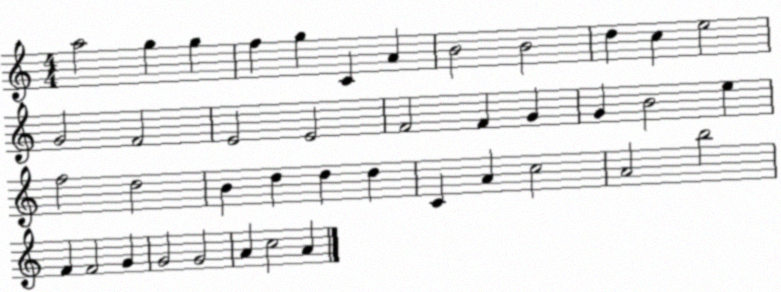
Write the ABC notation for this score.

X:1
T:
M:4/4
L:1/8
K:C
a4 g2 g2 | f2 g2 C2 A2 | B4 B4 | d2 c2 e4 |
G4 F4 | E4 E4 | F4 F2 G2 | G2 B4 e2 |
f4 d4 | B2 d2 d2 d2 | C2 A2 c4 | A4 b4 |
F2 F4 G2 | G4 G4 | A2 c4 A2 |]